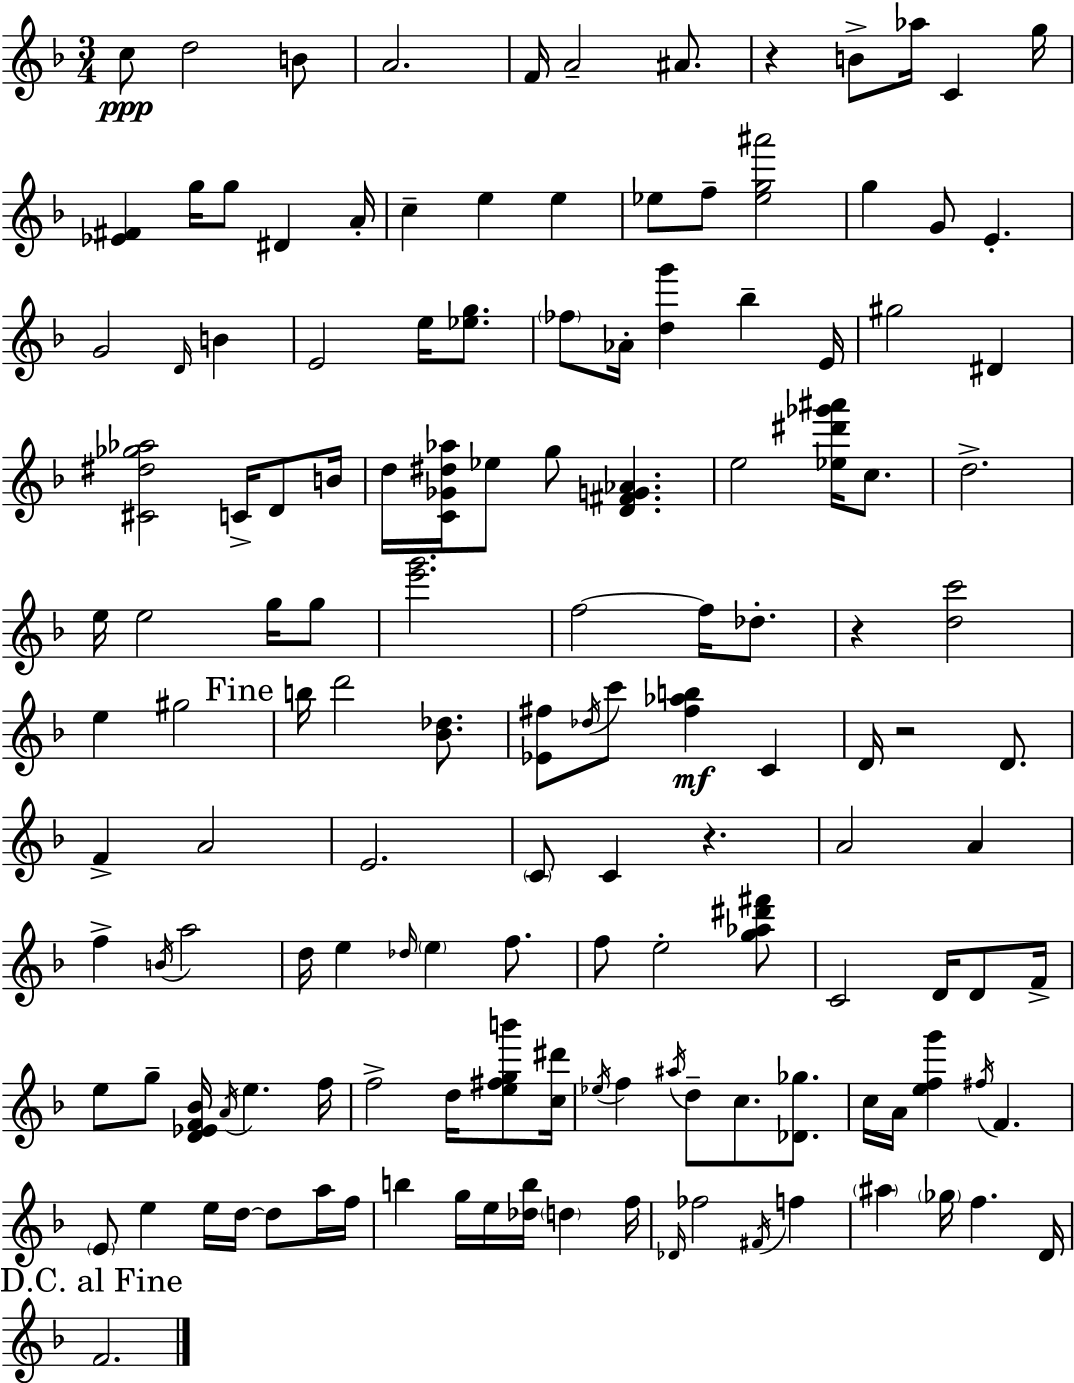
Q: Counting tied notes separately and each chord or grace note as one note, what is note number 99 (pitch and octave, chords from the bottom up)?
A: E5